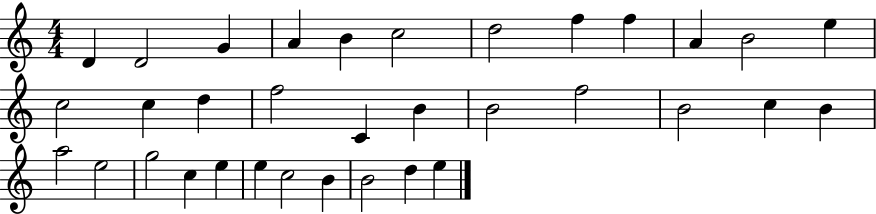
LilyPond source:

{
  \clef treble
  \numericTimeSignature
  \time 4/4
  \key c \major
  d'4 d'2 g'4 | a'4 b'4 c''2 | d''2 f''4 f''4 | a'4 b'2 e''4 | \break c''2 c''4 d''4 | f''2 c'4 b'4 | b'2 f''2 | b'2 c''4 b'4 | \break a''2 e''2 | g''2 c''4 e''4 | e''4 c''2 b'4 | b'2 d''4 e''4 | \break \bar "|."
}